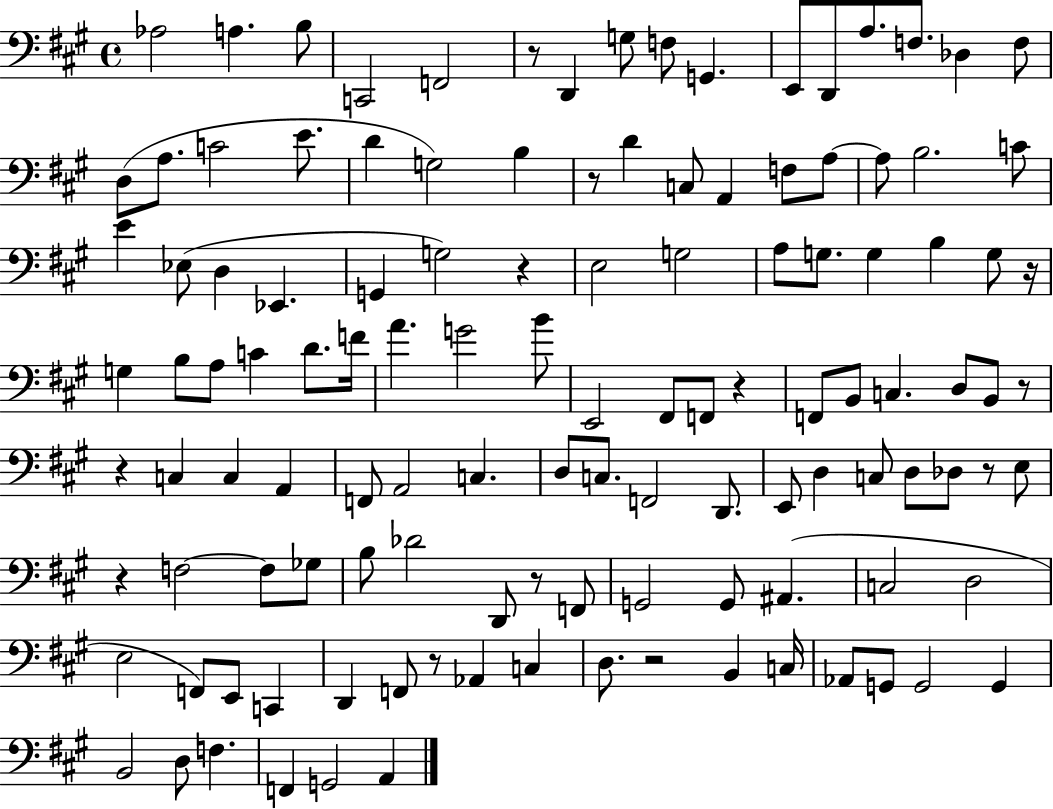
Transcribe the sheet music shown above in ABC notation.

X:1
T:
M:C
L:1/8
K:A clef=bass
_A,4 =A,3 B, | =C,,4 =F,,4 | z D,,2 =G, =F, =G,,3 | E,, D,, A,3/2 =F,3/2 _D,2 =F, |
(D, A,3/2 =C4 E3/2 | D2 =G,4) B,2 | z D2 =C, A,,2 =F, A,- | A, B,6 =C |
E2 (_E, D,2 _E,,3 | =G,,2 =G,4) z2 | E,4 =G,4 | A, =G,3/2 =G,2 B,2 =G, z/2 |
=G,2 B, A, =C2 D3/2 =F/2 | A3 =G4 B | E,,4 F,, =F,, z2 | =F,, B,, =C,3 D, B,, z |
z2 =C,2 =C,2 A,,2 | =F,, A,,4 =C,3 | D, =C,3/2 =F,,4 D,,3/2 | E,, D,2 =C, D, _D, z E, |
z2 =F,4- =F, _G, | B, _D4 =D,, z =F,, | =G,,4 =G,, (^A,,3 | =C,4 D,4 |
E,4 =F,,) E,, =C,,2 | D,,2 =F,, z _A,,2 =C,2 | D,3/2 z4 B,,2 =C,/2 | _A,, =G,, =G,,4 =G,,2 |
B,,4 D, =F,3 | =F,,2 =G,,4 A,,2 |]